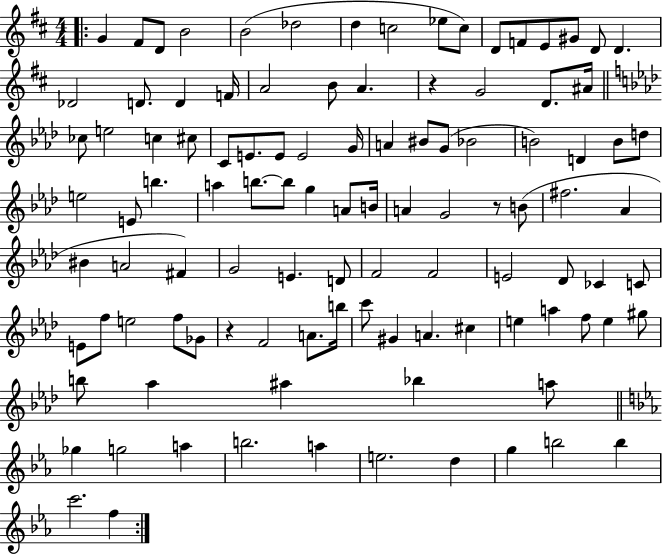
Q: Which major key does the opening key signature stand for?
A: D major